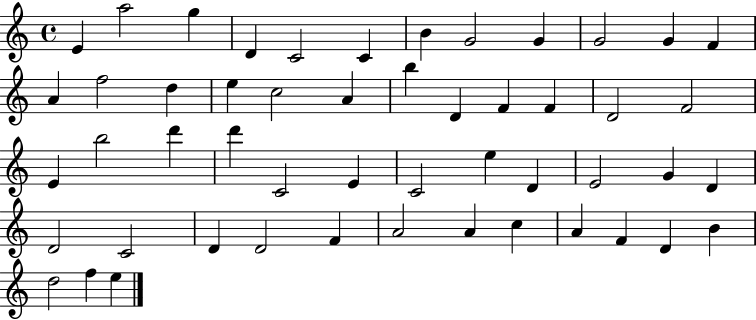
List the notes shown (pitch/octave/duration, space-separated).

E4/q A5/h G5/q D4/q C4/h C4/q B4/q G4/h G4/q G4/h G4/q F4/q A4/q F5/h D5/q E5/q C5/h A4/q B5/q D4/q F4/q F4/q D4/h F4/h E4/q B5/h D6/q D6/q C4/h E4/q C4/h E5/q D4/q E4/h G4/q D4/q D4/h C4/h D4/q D4/h F4/q A4/h A4/q C5/q A4/q F4/q D4/q B4/q D5/h F5/q E5/q